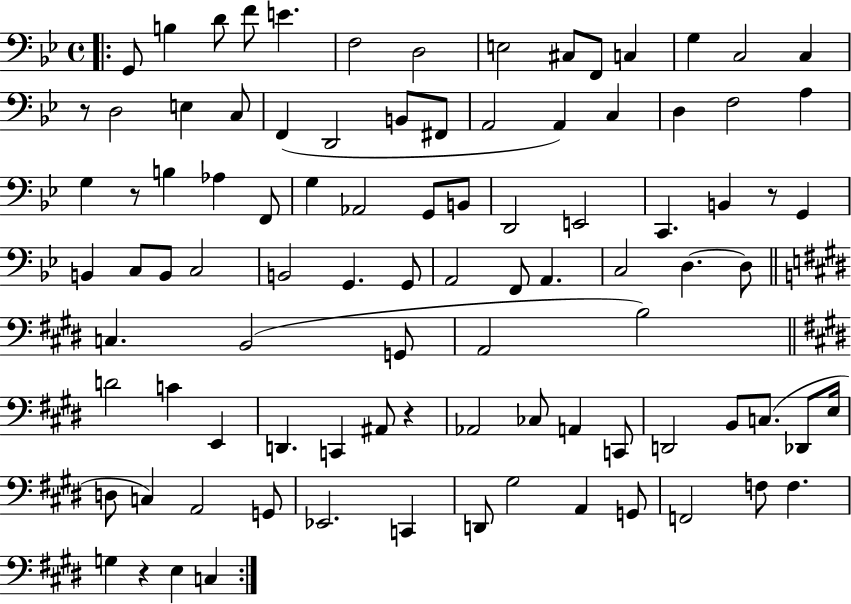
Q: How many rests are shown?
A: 5